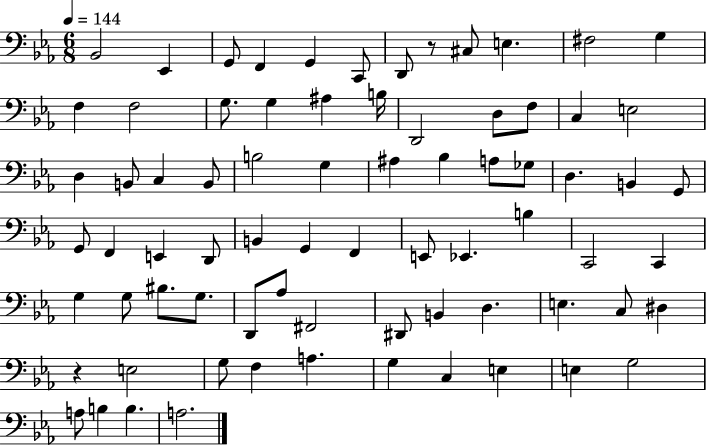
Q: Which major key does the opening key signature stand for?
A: Eb major